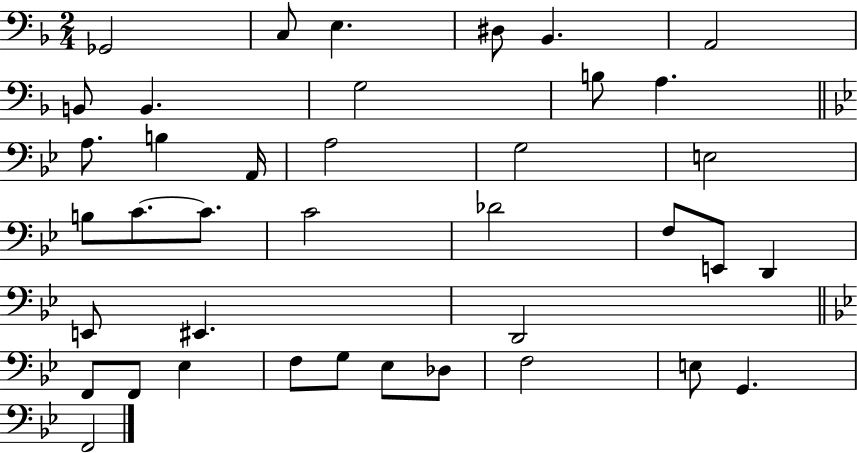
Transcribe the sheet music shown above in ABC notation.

X:1
T:
M:2/4
L:1/8
K:F clef=bass
_G,,4 | C, E,3 | ^D, B,,3 | A,,4 |
=B,, =B,,3 | G,4 | =B, A,3 ||
K:Gm clef=bass
A,3/2 =B,2 A,,/2 | A,4 | G,4 | =E,4 |
=B, C3/2- C3/2 | C4 | _D4 | F, =E,, D,,2 |
=E,, ^E,,3 | D,,4 ||
K:Bb clef=bass
F,, F,, E,2 | F, G, E, _D, | F,4 | =E, G,,3 |
F,,4 |]